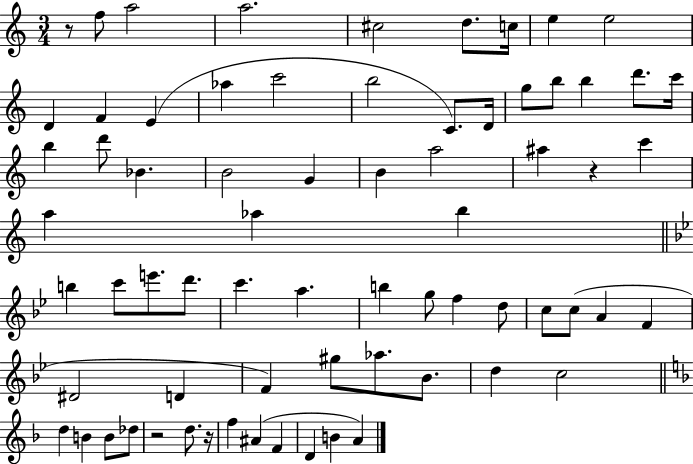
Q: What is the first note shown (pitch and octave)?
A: F5